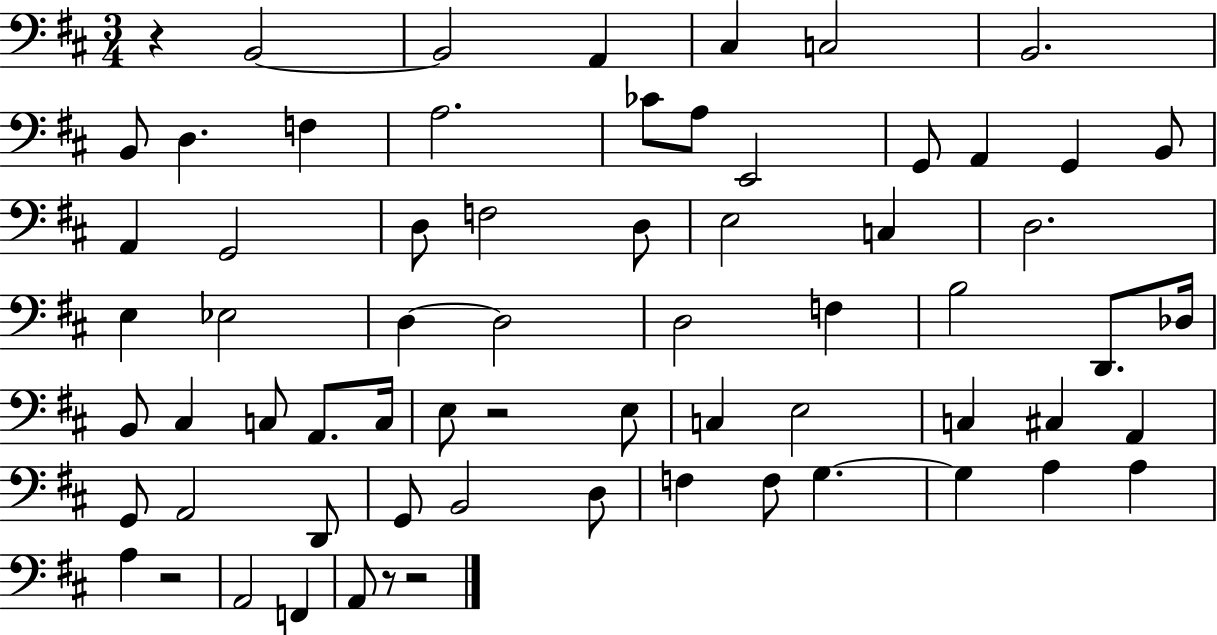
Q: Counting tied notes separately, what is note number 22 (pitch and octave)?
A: D3